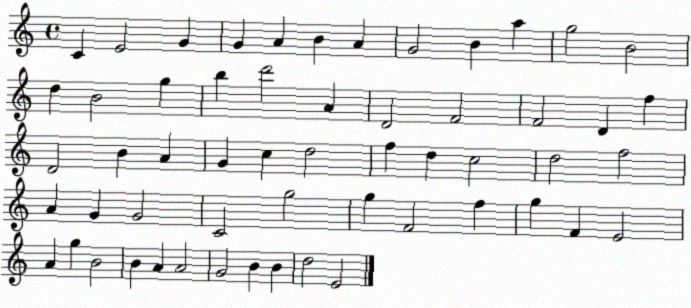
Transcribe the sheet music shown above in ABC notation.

X:1
T:
M:C
L:1/8
K:C
C2 E4 G2 | G2 A2 B2 A2 | G4 B2 a2 | g4 B4 |
d2 B4 g2 | b2 d'4 A2 | D4 F4 | F4 D2 f2 |
D4 B2 A2 | G2 c2 d4 | f2 d2 c4 | d4 f4 |
A2 G2 G4 | C4 g4 | g2 F4 f2 | g2 F2 E4 |
A2 g2 B4 | B2 A2 A4 | G4 B2 B2 | d4 E4 |]